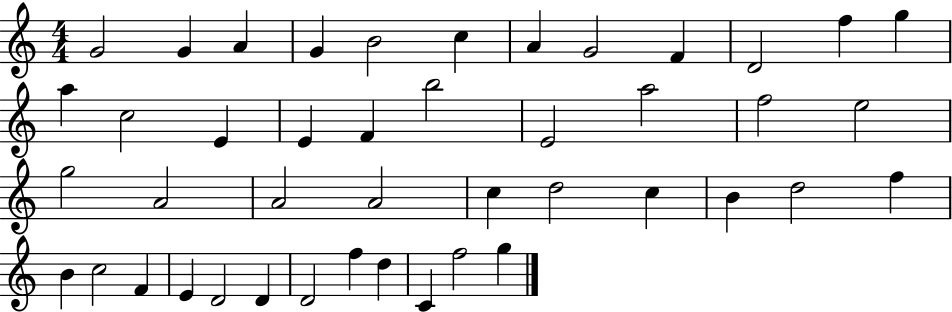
G4/h G4/q A4/q G4/q B4/h C5/q A4/q G4/h F4/q D4/h F5/q G5/q A5/q C5/h E4/q E4/q F4/q B5/h E4/h A5/h F5/h E5/h G5/h A4/h A4/h A4/h C5/q D5/h C5/q B4/q D5/h F5/q B4/q C5/h F4/q E4/q D4/h D4/q D4/h F5/q D5/q C4/q F5/h G5/q